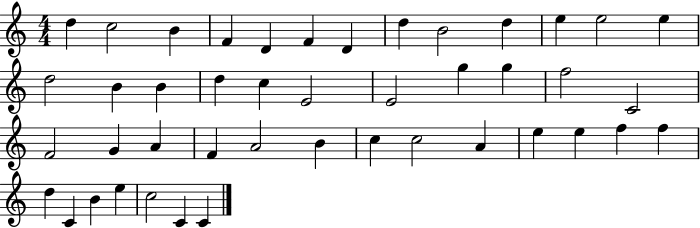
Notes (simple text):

D5/q C5/h B4/q F4/q D4/q F4/q D4/q D5/q B4/h D5/q E5/q E5/h E5/q D5/h B4/q B4/q D5/q C5/q E4/h E4/h G5/q G5/q F5/h C4/h F4/h G4/q A4/q F4/q A4/h B4/q C5/q C5/h A4/q E5/q E5/q F5/q F5/q D5/q C4/q B4/q E5/q C5/h C4/q C4/q